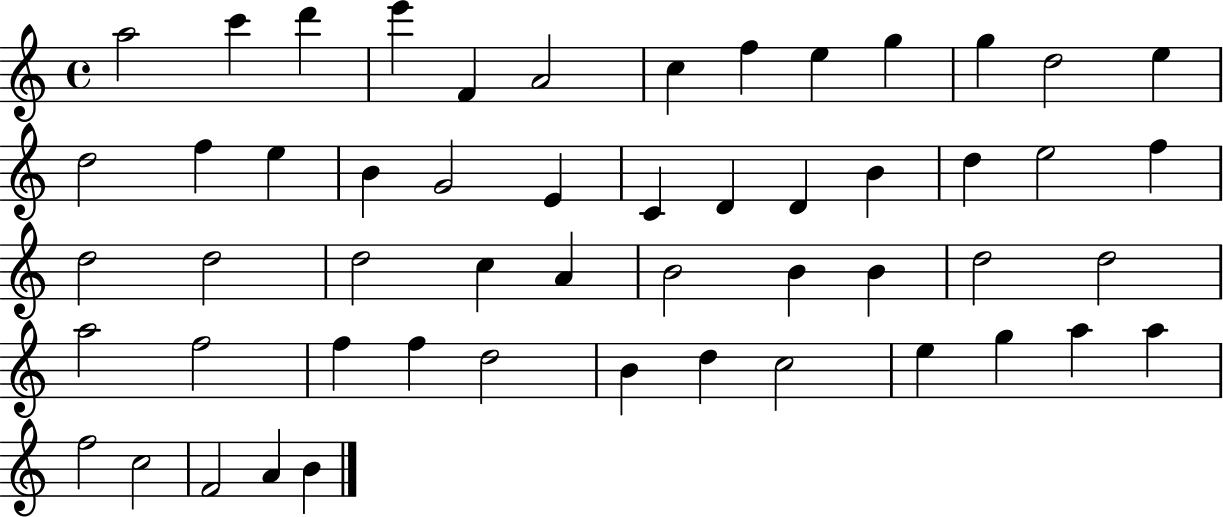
{
  \clef treble
  \time 4/4
  \defaultTimeSignature
  \key c \major
  a''2 c'''4 d'''4 | e'''4 f'4 a'2 | c''4 f''4 e''4 g''4 | g''4 d''2 e''4 | \break d''2 f''4 e''4 | b'4 g'2 e'4 | c'4 d'4 d'4 b'4 | d''4 e''2 f''4 | \break d''2 d''2 | d''2 c''4 a'4 | b'2 b'4 b'4 | d''2 d''2 | \break a''2 f''2 | f''4 f''4 d''2 | b'4 d''4 c''2 | e''4 g''4 a''4 a''4 | \break f''2 c''2 | f'2 a'4 b'4 | \bar "|."
}